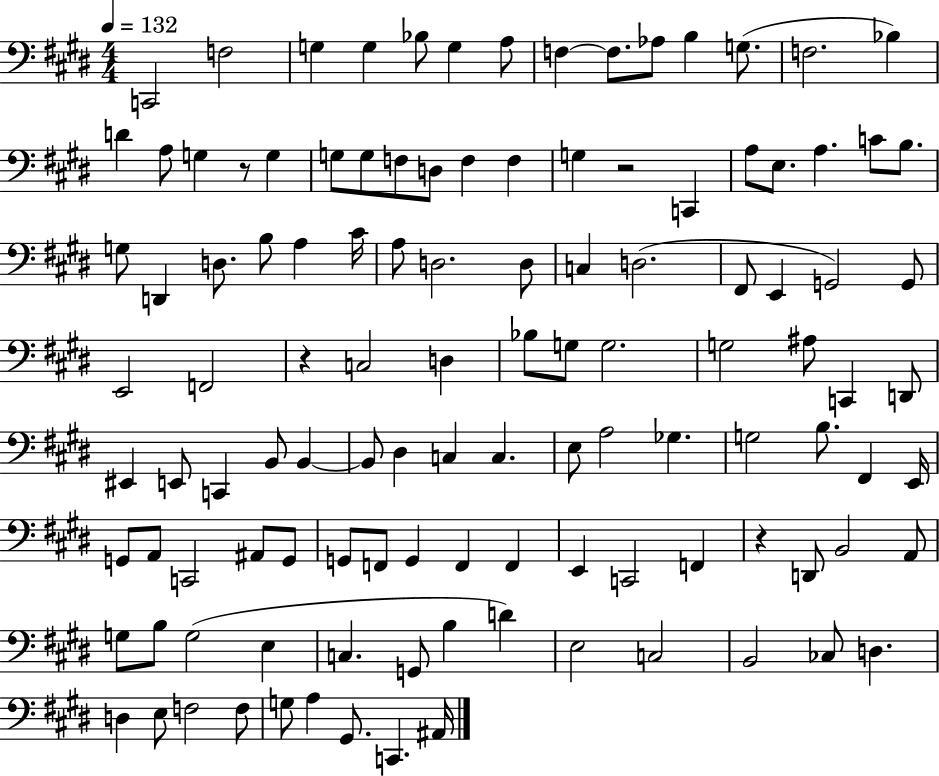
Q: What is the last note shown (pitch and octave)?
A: A#2